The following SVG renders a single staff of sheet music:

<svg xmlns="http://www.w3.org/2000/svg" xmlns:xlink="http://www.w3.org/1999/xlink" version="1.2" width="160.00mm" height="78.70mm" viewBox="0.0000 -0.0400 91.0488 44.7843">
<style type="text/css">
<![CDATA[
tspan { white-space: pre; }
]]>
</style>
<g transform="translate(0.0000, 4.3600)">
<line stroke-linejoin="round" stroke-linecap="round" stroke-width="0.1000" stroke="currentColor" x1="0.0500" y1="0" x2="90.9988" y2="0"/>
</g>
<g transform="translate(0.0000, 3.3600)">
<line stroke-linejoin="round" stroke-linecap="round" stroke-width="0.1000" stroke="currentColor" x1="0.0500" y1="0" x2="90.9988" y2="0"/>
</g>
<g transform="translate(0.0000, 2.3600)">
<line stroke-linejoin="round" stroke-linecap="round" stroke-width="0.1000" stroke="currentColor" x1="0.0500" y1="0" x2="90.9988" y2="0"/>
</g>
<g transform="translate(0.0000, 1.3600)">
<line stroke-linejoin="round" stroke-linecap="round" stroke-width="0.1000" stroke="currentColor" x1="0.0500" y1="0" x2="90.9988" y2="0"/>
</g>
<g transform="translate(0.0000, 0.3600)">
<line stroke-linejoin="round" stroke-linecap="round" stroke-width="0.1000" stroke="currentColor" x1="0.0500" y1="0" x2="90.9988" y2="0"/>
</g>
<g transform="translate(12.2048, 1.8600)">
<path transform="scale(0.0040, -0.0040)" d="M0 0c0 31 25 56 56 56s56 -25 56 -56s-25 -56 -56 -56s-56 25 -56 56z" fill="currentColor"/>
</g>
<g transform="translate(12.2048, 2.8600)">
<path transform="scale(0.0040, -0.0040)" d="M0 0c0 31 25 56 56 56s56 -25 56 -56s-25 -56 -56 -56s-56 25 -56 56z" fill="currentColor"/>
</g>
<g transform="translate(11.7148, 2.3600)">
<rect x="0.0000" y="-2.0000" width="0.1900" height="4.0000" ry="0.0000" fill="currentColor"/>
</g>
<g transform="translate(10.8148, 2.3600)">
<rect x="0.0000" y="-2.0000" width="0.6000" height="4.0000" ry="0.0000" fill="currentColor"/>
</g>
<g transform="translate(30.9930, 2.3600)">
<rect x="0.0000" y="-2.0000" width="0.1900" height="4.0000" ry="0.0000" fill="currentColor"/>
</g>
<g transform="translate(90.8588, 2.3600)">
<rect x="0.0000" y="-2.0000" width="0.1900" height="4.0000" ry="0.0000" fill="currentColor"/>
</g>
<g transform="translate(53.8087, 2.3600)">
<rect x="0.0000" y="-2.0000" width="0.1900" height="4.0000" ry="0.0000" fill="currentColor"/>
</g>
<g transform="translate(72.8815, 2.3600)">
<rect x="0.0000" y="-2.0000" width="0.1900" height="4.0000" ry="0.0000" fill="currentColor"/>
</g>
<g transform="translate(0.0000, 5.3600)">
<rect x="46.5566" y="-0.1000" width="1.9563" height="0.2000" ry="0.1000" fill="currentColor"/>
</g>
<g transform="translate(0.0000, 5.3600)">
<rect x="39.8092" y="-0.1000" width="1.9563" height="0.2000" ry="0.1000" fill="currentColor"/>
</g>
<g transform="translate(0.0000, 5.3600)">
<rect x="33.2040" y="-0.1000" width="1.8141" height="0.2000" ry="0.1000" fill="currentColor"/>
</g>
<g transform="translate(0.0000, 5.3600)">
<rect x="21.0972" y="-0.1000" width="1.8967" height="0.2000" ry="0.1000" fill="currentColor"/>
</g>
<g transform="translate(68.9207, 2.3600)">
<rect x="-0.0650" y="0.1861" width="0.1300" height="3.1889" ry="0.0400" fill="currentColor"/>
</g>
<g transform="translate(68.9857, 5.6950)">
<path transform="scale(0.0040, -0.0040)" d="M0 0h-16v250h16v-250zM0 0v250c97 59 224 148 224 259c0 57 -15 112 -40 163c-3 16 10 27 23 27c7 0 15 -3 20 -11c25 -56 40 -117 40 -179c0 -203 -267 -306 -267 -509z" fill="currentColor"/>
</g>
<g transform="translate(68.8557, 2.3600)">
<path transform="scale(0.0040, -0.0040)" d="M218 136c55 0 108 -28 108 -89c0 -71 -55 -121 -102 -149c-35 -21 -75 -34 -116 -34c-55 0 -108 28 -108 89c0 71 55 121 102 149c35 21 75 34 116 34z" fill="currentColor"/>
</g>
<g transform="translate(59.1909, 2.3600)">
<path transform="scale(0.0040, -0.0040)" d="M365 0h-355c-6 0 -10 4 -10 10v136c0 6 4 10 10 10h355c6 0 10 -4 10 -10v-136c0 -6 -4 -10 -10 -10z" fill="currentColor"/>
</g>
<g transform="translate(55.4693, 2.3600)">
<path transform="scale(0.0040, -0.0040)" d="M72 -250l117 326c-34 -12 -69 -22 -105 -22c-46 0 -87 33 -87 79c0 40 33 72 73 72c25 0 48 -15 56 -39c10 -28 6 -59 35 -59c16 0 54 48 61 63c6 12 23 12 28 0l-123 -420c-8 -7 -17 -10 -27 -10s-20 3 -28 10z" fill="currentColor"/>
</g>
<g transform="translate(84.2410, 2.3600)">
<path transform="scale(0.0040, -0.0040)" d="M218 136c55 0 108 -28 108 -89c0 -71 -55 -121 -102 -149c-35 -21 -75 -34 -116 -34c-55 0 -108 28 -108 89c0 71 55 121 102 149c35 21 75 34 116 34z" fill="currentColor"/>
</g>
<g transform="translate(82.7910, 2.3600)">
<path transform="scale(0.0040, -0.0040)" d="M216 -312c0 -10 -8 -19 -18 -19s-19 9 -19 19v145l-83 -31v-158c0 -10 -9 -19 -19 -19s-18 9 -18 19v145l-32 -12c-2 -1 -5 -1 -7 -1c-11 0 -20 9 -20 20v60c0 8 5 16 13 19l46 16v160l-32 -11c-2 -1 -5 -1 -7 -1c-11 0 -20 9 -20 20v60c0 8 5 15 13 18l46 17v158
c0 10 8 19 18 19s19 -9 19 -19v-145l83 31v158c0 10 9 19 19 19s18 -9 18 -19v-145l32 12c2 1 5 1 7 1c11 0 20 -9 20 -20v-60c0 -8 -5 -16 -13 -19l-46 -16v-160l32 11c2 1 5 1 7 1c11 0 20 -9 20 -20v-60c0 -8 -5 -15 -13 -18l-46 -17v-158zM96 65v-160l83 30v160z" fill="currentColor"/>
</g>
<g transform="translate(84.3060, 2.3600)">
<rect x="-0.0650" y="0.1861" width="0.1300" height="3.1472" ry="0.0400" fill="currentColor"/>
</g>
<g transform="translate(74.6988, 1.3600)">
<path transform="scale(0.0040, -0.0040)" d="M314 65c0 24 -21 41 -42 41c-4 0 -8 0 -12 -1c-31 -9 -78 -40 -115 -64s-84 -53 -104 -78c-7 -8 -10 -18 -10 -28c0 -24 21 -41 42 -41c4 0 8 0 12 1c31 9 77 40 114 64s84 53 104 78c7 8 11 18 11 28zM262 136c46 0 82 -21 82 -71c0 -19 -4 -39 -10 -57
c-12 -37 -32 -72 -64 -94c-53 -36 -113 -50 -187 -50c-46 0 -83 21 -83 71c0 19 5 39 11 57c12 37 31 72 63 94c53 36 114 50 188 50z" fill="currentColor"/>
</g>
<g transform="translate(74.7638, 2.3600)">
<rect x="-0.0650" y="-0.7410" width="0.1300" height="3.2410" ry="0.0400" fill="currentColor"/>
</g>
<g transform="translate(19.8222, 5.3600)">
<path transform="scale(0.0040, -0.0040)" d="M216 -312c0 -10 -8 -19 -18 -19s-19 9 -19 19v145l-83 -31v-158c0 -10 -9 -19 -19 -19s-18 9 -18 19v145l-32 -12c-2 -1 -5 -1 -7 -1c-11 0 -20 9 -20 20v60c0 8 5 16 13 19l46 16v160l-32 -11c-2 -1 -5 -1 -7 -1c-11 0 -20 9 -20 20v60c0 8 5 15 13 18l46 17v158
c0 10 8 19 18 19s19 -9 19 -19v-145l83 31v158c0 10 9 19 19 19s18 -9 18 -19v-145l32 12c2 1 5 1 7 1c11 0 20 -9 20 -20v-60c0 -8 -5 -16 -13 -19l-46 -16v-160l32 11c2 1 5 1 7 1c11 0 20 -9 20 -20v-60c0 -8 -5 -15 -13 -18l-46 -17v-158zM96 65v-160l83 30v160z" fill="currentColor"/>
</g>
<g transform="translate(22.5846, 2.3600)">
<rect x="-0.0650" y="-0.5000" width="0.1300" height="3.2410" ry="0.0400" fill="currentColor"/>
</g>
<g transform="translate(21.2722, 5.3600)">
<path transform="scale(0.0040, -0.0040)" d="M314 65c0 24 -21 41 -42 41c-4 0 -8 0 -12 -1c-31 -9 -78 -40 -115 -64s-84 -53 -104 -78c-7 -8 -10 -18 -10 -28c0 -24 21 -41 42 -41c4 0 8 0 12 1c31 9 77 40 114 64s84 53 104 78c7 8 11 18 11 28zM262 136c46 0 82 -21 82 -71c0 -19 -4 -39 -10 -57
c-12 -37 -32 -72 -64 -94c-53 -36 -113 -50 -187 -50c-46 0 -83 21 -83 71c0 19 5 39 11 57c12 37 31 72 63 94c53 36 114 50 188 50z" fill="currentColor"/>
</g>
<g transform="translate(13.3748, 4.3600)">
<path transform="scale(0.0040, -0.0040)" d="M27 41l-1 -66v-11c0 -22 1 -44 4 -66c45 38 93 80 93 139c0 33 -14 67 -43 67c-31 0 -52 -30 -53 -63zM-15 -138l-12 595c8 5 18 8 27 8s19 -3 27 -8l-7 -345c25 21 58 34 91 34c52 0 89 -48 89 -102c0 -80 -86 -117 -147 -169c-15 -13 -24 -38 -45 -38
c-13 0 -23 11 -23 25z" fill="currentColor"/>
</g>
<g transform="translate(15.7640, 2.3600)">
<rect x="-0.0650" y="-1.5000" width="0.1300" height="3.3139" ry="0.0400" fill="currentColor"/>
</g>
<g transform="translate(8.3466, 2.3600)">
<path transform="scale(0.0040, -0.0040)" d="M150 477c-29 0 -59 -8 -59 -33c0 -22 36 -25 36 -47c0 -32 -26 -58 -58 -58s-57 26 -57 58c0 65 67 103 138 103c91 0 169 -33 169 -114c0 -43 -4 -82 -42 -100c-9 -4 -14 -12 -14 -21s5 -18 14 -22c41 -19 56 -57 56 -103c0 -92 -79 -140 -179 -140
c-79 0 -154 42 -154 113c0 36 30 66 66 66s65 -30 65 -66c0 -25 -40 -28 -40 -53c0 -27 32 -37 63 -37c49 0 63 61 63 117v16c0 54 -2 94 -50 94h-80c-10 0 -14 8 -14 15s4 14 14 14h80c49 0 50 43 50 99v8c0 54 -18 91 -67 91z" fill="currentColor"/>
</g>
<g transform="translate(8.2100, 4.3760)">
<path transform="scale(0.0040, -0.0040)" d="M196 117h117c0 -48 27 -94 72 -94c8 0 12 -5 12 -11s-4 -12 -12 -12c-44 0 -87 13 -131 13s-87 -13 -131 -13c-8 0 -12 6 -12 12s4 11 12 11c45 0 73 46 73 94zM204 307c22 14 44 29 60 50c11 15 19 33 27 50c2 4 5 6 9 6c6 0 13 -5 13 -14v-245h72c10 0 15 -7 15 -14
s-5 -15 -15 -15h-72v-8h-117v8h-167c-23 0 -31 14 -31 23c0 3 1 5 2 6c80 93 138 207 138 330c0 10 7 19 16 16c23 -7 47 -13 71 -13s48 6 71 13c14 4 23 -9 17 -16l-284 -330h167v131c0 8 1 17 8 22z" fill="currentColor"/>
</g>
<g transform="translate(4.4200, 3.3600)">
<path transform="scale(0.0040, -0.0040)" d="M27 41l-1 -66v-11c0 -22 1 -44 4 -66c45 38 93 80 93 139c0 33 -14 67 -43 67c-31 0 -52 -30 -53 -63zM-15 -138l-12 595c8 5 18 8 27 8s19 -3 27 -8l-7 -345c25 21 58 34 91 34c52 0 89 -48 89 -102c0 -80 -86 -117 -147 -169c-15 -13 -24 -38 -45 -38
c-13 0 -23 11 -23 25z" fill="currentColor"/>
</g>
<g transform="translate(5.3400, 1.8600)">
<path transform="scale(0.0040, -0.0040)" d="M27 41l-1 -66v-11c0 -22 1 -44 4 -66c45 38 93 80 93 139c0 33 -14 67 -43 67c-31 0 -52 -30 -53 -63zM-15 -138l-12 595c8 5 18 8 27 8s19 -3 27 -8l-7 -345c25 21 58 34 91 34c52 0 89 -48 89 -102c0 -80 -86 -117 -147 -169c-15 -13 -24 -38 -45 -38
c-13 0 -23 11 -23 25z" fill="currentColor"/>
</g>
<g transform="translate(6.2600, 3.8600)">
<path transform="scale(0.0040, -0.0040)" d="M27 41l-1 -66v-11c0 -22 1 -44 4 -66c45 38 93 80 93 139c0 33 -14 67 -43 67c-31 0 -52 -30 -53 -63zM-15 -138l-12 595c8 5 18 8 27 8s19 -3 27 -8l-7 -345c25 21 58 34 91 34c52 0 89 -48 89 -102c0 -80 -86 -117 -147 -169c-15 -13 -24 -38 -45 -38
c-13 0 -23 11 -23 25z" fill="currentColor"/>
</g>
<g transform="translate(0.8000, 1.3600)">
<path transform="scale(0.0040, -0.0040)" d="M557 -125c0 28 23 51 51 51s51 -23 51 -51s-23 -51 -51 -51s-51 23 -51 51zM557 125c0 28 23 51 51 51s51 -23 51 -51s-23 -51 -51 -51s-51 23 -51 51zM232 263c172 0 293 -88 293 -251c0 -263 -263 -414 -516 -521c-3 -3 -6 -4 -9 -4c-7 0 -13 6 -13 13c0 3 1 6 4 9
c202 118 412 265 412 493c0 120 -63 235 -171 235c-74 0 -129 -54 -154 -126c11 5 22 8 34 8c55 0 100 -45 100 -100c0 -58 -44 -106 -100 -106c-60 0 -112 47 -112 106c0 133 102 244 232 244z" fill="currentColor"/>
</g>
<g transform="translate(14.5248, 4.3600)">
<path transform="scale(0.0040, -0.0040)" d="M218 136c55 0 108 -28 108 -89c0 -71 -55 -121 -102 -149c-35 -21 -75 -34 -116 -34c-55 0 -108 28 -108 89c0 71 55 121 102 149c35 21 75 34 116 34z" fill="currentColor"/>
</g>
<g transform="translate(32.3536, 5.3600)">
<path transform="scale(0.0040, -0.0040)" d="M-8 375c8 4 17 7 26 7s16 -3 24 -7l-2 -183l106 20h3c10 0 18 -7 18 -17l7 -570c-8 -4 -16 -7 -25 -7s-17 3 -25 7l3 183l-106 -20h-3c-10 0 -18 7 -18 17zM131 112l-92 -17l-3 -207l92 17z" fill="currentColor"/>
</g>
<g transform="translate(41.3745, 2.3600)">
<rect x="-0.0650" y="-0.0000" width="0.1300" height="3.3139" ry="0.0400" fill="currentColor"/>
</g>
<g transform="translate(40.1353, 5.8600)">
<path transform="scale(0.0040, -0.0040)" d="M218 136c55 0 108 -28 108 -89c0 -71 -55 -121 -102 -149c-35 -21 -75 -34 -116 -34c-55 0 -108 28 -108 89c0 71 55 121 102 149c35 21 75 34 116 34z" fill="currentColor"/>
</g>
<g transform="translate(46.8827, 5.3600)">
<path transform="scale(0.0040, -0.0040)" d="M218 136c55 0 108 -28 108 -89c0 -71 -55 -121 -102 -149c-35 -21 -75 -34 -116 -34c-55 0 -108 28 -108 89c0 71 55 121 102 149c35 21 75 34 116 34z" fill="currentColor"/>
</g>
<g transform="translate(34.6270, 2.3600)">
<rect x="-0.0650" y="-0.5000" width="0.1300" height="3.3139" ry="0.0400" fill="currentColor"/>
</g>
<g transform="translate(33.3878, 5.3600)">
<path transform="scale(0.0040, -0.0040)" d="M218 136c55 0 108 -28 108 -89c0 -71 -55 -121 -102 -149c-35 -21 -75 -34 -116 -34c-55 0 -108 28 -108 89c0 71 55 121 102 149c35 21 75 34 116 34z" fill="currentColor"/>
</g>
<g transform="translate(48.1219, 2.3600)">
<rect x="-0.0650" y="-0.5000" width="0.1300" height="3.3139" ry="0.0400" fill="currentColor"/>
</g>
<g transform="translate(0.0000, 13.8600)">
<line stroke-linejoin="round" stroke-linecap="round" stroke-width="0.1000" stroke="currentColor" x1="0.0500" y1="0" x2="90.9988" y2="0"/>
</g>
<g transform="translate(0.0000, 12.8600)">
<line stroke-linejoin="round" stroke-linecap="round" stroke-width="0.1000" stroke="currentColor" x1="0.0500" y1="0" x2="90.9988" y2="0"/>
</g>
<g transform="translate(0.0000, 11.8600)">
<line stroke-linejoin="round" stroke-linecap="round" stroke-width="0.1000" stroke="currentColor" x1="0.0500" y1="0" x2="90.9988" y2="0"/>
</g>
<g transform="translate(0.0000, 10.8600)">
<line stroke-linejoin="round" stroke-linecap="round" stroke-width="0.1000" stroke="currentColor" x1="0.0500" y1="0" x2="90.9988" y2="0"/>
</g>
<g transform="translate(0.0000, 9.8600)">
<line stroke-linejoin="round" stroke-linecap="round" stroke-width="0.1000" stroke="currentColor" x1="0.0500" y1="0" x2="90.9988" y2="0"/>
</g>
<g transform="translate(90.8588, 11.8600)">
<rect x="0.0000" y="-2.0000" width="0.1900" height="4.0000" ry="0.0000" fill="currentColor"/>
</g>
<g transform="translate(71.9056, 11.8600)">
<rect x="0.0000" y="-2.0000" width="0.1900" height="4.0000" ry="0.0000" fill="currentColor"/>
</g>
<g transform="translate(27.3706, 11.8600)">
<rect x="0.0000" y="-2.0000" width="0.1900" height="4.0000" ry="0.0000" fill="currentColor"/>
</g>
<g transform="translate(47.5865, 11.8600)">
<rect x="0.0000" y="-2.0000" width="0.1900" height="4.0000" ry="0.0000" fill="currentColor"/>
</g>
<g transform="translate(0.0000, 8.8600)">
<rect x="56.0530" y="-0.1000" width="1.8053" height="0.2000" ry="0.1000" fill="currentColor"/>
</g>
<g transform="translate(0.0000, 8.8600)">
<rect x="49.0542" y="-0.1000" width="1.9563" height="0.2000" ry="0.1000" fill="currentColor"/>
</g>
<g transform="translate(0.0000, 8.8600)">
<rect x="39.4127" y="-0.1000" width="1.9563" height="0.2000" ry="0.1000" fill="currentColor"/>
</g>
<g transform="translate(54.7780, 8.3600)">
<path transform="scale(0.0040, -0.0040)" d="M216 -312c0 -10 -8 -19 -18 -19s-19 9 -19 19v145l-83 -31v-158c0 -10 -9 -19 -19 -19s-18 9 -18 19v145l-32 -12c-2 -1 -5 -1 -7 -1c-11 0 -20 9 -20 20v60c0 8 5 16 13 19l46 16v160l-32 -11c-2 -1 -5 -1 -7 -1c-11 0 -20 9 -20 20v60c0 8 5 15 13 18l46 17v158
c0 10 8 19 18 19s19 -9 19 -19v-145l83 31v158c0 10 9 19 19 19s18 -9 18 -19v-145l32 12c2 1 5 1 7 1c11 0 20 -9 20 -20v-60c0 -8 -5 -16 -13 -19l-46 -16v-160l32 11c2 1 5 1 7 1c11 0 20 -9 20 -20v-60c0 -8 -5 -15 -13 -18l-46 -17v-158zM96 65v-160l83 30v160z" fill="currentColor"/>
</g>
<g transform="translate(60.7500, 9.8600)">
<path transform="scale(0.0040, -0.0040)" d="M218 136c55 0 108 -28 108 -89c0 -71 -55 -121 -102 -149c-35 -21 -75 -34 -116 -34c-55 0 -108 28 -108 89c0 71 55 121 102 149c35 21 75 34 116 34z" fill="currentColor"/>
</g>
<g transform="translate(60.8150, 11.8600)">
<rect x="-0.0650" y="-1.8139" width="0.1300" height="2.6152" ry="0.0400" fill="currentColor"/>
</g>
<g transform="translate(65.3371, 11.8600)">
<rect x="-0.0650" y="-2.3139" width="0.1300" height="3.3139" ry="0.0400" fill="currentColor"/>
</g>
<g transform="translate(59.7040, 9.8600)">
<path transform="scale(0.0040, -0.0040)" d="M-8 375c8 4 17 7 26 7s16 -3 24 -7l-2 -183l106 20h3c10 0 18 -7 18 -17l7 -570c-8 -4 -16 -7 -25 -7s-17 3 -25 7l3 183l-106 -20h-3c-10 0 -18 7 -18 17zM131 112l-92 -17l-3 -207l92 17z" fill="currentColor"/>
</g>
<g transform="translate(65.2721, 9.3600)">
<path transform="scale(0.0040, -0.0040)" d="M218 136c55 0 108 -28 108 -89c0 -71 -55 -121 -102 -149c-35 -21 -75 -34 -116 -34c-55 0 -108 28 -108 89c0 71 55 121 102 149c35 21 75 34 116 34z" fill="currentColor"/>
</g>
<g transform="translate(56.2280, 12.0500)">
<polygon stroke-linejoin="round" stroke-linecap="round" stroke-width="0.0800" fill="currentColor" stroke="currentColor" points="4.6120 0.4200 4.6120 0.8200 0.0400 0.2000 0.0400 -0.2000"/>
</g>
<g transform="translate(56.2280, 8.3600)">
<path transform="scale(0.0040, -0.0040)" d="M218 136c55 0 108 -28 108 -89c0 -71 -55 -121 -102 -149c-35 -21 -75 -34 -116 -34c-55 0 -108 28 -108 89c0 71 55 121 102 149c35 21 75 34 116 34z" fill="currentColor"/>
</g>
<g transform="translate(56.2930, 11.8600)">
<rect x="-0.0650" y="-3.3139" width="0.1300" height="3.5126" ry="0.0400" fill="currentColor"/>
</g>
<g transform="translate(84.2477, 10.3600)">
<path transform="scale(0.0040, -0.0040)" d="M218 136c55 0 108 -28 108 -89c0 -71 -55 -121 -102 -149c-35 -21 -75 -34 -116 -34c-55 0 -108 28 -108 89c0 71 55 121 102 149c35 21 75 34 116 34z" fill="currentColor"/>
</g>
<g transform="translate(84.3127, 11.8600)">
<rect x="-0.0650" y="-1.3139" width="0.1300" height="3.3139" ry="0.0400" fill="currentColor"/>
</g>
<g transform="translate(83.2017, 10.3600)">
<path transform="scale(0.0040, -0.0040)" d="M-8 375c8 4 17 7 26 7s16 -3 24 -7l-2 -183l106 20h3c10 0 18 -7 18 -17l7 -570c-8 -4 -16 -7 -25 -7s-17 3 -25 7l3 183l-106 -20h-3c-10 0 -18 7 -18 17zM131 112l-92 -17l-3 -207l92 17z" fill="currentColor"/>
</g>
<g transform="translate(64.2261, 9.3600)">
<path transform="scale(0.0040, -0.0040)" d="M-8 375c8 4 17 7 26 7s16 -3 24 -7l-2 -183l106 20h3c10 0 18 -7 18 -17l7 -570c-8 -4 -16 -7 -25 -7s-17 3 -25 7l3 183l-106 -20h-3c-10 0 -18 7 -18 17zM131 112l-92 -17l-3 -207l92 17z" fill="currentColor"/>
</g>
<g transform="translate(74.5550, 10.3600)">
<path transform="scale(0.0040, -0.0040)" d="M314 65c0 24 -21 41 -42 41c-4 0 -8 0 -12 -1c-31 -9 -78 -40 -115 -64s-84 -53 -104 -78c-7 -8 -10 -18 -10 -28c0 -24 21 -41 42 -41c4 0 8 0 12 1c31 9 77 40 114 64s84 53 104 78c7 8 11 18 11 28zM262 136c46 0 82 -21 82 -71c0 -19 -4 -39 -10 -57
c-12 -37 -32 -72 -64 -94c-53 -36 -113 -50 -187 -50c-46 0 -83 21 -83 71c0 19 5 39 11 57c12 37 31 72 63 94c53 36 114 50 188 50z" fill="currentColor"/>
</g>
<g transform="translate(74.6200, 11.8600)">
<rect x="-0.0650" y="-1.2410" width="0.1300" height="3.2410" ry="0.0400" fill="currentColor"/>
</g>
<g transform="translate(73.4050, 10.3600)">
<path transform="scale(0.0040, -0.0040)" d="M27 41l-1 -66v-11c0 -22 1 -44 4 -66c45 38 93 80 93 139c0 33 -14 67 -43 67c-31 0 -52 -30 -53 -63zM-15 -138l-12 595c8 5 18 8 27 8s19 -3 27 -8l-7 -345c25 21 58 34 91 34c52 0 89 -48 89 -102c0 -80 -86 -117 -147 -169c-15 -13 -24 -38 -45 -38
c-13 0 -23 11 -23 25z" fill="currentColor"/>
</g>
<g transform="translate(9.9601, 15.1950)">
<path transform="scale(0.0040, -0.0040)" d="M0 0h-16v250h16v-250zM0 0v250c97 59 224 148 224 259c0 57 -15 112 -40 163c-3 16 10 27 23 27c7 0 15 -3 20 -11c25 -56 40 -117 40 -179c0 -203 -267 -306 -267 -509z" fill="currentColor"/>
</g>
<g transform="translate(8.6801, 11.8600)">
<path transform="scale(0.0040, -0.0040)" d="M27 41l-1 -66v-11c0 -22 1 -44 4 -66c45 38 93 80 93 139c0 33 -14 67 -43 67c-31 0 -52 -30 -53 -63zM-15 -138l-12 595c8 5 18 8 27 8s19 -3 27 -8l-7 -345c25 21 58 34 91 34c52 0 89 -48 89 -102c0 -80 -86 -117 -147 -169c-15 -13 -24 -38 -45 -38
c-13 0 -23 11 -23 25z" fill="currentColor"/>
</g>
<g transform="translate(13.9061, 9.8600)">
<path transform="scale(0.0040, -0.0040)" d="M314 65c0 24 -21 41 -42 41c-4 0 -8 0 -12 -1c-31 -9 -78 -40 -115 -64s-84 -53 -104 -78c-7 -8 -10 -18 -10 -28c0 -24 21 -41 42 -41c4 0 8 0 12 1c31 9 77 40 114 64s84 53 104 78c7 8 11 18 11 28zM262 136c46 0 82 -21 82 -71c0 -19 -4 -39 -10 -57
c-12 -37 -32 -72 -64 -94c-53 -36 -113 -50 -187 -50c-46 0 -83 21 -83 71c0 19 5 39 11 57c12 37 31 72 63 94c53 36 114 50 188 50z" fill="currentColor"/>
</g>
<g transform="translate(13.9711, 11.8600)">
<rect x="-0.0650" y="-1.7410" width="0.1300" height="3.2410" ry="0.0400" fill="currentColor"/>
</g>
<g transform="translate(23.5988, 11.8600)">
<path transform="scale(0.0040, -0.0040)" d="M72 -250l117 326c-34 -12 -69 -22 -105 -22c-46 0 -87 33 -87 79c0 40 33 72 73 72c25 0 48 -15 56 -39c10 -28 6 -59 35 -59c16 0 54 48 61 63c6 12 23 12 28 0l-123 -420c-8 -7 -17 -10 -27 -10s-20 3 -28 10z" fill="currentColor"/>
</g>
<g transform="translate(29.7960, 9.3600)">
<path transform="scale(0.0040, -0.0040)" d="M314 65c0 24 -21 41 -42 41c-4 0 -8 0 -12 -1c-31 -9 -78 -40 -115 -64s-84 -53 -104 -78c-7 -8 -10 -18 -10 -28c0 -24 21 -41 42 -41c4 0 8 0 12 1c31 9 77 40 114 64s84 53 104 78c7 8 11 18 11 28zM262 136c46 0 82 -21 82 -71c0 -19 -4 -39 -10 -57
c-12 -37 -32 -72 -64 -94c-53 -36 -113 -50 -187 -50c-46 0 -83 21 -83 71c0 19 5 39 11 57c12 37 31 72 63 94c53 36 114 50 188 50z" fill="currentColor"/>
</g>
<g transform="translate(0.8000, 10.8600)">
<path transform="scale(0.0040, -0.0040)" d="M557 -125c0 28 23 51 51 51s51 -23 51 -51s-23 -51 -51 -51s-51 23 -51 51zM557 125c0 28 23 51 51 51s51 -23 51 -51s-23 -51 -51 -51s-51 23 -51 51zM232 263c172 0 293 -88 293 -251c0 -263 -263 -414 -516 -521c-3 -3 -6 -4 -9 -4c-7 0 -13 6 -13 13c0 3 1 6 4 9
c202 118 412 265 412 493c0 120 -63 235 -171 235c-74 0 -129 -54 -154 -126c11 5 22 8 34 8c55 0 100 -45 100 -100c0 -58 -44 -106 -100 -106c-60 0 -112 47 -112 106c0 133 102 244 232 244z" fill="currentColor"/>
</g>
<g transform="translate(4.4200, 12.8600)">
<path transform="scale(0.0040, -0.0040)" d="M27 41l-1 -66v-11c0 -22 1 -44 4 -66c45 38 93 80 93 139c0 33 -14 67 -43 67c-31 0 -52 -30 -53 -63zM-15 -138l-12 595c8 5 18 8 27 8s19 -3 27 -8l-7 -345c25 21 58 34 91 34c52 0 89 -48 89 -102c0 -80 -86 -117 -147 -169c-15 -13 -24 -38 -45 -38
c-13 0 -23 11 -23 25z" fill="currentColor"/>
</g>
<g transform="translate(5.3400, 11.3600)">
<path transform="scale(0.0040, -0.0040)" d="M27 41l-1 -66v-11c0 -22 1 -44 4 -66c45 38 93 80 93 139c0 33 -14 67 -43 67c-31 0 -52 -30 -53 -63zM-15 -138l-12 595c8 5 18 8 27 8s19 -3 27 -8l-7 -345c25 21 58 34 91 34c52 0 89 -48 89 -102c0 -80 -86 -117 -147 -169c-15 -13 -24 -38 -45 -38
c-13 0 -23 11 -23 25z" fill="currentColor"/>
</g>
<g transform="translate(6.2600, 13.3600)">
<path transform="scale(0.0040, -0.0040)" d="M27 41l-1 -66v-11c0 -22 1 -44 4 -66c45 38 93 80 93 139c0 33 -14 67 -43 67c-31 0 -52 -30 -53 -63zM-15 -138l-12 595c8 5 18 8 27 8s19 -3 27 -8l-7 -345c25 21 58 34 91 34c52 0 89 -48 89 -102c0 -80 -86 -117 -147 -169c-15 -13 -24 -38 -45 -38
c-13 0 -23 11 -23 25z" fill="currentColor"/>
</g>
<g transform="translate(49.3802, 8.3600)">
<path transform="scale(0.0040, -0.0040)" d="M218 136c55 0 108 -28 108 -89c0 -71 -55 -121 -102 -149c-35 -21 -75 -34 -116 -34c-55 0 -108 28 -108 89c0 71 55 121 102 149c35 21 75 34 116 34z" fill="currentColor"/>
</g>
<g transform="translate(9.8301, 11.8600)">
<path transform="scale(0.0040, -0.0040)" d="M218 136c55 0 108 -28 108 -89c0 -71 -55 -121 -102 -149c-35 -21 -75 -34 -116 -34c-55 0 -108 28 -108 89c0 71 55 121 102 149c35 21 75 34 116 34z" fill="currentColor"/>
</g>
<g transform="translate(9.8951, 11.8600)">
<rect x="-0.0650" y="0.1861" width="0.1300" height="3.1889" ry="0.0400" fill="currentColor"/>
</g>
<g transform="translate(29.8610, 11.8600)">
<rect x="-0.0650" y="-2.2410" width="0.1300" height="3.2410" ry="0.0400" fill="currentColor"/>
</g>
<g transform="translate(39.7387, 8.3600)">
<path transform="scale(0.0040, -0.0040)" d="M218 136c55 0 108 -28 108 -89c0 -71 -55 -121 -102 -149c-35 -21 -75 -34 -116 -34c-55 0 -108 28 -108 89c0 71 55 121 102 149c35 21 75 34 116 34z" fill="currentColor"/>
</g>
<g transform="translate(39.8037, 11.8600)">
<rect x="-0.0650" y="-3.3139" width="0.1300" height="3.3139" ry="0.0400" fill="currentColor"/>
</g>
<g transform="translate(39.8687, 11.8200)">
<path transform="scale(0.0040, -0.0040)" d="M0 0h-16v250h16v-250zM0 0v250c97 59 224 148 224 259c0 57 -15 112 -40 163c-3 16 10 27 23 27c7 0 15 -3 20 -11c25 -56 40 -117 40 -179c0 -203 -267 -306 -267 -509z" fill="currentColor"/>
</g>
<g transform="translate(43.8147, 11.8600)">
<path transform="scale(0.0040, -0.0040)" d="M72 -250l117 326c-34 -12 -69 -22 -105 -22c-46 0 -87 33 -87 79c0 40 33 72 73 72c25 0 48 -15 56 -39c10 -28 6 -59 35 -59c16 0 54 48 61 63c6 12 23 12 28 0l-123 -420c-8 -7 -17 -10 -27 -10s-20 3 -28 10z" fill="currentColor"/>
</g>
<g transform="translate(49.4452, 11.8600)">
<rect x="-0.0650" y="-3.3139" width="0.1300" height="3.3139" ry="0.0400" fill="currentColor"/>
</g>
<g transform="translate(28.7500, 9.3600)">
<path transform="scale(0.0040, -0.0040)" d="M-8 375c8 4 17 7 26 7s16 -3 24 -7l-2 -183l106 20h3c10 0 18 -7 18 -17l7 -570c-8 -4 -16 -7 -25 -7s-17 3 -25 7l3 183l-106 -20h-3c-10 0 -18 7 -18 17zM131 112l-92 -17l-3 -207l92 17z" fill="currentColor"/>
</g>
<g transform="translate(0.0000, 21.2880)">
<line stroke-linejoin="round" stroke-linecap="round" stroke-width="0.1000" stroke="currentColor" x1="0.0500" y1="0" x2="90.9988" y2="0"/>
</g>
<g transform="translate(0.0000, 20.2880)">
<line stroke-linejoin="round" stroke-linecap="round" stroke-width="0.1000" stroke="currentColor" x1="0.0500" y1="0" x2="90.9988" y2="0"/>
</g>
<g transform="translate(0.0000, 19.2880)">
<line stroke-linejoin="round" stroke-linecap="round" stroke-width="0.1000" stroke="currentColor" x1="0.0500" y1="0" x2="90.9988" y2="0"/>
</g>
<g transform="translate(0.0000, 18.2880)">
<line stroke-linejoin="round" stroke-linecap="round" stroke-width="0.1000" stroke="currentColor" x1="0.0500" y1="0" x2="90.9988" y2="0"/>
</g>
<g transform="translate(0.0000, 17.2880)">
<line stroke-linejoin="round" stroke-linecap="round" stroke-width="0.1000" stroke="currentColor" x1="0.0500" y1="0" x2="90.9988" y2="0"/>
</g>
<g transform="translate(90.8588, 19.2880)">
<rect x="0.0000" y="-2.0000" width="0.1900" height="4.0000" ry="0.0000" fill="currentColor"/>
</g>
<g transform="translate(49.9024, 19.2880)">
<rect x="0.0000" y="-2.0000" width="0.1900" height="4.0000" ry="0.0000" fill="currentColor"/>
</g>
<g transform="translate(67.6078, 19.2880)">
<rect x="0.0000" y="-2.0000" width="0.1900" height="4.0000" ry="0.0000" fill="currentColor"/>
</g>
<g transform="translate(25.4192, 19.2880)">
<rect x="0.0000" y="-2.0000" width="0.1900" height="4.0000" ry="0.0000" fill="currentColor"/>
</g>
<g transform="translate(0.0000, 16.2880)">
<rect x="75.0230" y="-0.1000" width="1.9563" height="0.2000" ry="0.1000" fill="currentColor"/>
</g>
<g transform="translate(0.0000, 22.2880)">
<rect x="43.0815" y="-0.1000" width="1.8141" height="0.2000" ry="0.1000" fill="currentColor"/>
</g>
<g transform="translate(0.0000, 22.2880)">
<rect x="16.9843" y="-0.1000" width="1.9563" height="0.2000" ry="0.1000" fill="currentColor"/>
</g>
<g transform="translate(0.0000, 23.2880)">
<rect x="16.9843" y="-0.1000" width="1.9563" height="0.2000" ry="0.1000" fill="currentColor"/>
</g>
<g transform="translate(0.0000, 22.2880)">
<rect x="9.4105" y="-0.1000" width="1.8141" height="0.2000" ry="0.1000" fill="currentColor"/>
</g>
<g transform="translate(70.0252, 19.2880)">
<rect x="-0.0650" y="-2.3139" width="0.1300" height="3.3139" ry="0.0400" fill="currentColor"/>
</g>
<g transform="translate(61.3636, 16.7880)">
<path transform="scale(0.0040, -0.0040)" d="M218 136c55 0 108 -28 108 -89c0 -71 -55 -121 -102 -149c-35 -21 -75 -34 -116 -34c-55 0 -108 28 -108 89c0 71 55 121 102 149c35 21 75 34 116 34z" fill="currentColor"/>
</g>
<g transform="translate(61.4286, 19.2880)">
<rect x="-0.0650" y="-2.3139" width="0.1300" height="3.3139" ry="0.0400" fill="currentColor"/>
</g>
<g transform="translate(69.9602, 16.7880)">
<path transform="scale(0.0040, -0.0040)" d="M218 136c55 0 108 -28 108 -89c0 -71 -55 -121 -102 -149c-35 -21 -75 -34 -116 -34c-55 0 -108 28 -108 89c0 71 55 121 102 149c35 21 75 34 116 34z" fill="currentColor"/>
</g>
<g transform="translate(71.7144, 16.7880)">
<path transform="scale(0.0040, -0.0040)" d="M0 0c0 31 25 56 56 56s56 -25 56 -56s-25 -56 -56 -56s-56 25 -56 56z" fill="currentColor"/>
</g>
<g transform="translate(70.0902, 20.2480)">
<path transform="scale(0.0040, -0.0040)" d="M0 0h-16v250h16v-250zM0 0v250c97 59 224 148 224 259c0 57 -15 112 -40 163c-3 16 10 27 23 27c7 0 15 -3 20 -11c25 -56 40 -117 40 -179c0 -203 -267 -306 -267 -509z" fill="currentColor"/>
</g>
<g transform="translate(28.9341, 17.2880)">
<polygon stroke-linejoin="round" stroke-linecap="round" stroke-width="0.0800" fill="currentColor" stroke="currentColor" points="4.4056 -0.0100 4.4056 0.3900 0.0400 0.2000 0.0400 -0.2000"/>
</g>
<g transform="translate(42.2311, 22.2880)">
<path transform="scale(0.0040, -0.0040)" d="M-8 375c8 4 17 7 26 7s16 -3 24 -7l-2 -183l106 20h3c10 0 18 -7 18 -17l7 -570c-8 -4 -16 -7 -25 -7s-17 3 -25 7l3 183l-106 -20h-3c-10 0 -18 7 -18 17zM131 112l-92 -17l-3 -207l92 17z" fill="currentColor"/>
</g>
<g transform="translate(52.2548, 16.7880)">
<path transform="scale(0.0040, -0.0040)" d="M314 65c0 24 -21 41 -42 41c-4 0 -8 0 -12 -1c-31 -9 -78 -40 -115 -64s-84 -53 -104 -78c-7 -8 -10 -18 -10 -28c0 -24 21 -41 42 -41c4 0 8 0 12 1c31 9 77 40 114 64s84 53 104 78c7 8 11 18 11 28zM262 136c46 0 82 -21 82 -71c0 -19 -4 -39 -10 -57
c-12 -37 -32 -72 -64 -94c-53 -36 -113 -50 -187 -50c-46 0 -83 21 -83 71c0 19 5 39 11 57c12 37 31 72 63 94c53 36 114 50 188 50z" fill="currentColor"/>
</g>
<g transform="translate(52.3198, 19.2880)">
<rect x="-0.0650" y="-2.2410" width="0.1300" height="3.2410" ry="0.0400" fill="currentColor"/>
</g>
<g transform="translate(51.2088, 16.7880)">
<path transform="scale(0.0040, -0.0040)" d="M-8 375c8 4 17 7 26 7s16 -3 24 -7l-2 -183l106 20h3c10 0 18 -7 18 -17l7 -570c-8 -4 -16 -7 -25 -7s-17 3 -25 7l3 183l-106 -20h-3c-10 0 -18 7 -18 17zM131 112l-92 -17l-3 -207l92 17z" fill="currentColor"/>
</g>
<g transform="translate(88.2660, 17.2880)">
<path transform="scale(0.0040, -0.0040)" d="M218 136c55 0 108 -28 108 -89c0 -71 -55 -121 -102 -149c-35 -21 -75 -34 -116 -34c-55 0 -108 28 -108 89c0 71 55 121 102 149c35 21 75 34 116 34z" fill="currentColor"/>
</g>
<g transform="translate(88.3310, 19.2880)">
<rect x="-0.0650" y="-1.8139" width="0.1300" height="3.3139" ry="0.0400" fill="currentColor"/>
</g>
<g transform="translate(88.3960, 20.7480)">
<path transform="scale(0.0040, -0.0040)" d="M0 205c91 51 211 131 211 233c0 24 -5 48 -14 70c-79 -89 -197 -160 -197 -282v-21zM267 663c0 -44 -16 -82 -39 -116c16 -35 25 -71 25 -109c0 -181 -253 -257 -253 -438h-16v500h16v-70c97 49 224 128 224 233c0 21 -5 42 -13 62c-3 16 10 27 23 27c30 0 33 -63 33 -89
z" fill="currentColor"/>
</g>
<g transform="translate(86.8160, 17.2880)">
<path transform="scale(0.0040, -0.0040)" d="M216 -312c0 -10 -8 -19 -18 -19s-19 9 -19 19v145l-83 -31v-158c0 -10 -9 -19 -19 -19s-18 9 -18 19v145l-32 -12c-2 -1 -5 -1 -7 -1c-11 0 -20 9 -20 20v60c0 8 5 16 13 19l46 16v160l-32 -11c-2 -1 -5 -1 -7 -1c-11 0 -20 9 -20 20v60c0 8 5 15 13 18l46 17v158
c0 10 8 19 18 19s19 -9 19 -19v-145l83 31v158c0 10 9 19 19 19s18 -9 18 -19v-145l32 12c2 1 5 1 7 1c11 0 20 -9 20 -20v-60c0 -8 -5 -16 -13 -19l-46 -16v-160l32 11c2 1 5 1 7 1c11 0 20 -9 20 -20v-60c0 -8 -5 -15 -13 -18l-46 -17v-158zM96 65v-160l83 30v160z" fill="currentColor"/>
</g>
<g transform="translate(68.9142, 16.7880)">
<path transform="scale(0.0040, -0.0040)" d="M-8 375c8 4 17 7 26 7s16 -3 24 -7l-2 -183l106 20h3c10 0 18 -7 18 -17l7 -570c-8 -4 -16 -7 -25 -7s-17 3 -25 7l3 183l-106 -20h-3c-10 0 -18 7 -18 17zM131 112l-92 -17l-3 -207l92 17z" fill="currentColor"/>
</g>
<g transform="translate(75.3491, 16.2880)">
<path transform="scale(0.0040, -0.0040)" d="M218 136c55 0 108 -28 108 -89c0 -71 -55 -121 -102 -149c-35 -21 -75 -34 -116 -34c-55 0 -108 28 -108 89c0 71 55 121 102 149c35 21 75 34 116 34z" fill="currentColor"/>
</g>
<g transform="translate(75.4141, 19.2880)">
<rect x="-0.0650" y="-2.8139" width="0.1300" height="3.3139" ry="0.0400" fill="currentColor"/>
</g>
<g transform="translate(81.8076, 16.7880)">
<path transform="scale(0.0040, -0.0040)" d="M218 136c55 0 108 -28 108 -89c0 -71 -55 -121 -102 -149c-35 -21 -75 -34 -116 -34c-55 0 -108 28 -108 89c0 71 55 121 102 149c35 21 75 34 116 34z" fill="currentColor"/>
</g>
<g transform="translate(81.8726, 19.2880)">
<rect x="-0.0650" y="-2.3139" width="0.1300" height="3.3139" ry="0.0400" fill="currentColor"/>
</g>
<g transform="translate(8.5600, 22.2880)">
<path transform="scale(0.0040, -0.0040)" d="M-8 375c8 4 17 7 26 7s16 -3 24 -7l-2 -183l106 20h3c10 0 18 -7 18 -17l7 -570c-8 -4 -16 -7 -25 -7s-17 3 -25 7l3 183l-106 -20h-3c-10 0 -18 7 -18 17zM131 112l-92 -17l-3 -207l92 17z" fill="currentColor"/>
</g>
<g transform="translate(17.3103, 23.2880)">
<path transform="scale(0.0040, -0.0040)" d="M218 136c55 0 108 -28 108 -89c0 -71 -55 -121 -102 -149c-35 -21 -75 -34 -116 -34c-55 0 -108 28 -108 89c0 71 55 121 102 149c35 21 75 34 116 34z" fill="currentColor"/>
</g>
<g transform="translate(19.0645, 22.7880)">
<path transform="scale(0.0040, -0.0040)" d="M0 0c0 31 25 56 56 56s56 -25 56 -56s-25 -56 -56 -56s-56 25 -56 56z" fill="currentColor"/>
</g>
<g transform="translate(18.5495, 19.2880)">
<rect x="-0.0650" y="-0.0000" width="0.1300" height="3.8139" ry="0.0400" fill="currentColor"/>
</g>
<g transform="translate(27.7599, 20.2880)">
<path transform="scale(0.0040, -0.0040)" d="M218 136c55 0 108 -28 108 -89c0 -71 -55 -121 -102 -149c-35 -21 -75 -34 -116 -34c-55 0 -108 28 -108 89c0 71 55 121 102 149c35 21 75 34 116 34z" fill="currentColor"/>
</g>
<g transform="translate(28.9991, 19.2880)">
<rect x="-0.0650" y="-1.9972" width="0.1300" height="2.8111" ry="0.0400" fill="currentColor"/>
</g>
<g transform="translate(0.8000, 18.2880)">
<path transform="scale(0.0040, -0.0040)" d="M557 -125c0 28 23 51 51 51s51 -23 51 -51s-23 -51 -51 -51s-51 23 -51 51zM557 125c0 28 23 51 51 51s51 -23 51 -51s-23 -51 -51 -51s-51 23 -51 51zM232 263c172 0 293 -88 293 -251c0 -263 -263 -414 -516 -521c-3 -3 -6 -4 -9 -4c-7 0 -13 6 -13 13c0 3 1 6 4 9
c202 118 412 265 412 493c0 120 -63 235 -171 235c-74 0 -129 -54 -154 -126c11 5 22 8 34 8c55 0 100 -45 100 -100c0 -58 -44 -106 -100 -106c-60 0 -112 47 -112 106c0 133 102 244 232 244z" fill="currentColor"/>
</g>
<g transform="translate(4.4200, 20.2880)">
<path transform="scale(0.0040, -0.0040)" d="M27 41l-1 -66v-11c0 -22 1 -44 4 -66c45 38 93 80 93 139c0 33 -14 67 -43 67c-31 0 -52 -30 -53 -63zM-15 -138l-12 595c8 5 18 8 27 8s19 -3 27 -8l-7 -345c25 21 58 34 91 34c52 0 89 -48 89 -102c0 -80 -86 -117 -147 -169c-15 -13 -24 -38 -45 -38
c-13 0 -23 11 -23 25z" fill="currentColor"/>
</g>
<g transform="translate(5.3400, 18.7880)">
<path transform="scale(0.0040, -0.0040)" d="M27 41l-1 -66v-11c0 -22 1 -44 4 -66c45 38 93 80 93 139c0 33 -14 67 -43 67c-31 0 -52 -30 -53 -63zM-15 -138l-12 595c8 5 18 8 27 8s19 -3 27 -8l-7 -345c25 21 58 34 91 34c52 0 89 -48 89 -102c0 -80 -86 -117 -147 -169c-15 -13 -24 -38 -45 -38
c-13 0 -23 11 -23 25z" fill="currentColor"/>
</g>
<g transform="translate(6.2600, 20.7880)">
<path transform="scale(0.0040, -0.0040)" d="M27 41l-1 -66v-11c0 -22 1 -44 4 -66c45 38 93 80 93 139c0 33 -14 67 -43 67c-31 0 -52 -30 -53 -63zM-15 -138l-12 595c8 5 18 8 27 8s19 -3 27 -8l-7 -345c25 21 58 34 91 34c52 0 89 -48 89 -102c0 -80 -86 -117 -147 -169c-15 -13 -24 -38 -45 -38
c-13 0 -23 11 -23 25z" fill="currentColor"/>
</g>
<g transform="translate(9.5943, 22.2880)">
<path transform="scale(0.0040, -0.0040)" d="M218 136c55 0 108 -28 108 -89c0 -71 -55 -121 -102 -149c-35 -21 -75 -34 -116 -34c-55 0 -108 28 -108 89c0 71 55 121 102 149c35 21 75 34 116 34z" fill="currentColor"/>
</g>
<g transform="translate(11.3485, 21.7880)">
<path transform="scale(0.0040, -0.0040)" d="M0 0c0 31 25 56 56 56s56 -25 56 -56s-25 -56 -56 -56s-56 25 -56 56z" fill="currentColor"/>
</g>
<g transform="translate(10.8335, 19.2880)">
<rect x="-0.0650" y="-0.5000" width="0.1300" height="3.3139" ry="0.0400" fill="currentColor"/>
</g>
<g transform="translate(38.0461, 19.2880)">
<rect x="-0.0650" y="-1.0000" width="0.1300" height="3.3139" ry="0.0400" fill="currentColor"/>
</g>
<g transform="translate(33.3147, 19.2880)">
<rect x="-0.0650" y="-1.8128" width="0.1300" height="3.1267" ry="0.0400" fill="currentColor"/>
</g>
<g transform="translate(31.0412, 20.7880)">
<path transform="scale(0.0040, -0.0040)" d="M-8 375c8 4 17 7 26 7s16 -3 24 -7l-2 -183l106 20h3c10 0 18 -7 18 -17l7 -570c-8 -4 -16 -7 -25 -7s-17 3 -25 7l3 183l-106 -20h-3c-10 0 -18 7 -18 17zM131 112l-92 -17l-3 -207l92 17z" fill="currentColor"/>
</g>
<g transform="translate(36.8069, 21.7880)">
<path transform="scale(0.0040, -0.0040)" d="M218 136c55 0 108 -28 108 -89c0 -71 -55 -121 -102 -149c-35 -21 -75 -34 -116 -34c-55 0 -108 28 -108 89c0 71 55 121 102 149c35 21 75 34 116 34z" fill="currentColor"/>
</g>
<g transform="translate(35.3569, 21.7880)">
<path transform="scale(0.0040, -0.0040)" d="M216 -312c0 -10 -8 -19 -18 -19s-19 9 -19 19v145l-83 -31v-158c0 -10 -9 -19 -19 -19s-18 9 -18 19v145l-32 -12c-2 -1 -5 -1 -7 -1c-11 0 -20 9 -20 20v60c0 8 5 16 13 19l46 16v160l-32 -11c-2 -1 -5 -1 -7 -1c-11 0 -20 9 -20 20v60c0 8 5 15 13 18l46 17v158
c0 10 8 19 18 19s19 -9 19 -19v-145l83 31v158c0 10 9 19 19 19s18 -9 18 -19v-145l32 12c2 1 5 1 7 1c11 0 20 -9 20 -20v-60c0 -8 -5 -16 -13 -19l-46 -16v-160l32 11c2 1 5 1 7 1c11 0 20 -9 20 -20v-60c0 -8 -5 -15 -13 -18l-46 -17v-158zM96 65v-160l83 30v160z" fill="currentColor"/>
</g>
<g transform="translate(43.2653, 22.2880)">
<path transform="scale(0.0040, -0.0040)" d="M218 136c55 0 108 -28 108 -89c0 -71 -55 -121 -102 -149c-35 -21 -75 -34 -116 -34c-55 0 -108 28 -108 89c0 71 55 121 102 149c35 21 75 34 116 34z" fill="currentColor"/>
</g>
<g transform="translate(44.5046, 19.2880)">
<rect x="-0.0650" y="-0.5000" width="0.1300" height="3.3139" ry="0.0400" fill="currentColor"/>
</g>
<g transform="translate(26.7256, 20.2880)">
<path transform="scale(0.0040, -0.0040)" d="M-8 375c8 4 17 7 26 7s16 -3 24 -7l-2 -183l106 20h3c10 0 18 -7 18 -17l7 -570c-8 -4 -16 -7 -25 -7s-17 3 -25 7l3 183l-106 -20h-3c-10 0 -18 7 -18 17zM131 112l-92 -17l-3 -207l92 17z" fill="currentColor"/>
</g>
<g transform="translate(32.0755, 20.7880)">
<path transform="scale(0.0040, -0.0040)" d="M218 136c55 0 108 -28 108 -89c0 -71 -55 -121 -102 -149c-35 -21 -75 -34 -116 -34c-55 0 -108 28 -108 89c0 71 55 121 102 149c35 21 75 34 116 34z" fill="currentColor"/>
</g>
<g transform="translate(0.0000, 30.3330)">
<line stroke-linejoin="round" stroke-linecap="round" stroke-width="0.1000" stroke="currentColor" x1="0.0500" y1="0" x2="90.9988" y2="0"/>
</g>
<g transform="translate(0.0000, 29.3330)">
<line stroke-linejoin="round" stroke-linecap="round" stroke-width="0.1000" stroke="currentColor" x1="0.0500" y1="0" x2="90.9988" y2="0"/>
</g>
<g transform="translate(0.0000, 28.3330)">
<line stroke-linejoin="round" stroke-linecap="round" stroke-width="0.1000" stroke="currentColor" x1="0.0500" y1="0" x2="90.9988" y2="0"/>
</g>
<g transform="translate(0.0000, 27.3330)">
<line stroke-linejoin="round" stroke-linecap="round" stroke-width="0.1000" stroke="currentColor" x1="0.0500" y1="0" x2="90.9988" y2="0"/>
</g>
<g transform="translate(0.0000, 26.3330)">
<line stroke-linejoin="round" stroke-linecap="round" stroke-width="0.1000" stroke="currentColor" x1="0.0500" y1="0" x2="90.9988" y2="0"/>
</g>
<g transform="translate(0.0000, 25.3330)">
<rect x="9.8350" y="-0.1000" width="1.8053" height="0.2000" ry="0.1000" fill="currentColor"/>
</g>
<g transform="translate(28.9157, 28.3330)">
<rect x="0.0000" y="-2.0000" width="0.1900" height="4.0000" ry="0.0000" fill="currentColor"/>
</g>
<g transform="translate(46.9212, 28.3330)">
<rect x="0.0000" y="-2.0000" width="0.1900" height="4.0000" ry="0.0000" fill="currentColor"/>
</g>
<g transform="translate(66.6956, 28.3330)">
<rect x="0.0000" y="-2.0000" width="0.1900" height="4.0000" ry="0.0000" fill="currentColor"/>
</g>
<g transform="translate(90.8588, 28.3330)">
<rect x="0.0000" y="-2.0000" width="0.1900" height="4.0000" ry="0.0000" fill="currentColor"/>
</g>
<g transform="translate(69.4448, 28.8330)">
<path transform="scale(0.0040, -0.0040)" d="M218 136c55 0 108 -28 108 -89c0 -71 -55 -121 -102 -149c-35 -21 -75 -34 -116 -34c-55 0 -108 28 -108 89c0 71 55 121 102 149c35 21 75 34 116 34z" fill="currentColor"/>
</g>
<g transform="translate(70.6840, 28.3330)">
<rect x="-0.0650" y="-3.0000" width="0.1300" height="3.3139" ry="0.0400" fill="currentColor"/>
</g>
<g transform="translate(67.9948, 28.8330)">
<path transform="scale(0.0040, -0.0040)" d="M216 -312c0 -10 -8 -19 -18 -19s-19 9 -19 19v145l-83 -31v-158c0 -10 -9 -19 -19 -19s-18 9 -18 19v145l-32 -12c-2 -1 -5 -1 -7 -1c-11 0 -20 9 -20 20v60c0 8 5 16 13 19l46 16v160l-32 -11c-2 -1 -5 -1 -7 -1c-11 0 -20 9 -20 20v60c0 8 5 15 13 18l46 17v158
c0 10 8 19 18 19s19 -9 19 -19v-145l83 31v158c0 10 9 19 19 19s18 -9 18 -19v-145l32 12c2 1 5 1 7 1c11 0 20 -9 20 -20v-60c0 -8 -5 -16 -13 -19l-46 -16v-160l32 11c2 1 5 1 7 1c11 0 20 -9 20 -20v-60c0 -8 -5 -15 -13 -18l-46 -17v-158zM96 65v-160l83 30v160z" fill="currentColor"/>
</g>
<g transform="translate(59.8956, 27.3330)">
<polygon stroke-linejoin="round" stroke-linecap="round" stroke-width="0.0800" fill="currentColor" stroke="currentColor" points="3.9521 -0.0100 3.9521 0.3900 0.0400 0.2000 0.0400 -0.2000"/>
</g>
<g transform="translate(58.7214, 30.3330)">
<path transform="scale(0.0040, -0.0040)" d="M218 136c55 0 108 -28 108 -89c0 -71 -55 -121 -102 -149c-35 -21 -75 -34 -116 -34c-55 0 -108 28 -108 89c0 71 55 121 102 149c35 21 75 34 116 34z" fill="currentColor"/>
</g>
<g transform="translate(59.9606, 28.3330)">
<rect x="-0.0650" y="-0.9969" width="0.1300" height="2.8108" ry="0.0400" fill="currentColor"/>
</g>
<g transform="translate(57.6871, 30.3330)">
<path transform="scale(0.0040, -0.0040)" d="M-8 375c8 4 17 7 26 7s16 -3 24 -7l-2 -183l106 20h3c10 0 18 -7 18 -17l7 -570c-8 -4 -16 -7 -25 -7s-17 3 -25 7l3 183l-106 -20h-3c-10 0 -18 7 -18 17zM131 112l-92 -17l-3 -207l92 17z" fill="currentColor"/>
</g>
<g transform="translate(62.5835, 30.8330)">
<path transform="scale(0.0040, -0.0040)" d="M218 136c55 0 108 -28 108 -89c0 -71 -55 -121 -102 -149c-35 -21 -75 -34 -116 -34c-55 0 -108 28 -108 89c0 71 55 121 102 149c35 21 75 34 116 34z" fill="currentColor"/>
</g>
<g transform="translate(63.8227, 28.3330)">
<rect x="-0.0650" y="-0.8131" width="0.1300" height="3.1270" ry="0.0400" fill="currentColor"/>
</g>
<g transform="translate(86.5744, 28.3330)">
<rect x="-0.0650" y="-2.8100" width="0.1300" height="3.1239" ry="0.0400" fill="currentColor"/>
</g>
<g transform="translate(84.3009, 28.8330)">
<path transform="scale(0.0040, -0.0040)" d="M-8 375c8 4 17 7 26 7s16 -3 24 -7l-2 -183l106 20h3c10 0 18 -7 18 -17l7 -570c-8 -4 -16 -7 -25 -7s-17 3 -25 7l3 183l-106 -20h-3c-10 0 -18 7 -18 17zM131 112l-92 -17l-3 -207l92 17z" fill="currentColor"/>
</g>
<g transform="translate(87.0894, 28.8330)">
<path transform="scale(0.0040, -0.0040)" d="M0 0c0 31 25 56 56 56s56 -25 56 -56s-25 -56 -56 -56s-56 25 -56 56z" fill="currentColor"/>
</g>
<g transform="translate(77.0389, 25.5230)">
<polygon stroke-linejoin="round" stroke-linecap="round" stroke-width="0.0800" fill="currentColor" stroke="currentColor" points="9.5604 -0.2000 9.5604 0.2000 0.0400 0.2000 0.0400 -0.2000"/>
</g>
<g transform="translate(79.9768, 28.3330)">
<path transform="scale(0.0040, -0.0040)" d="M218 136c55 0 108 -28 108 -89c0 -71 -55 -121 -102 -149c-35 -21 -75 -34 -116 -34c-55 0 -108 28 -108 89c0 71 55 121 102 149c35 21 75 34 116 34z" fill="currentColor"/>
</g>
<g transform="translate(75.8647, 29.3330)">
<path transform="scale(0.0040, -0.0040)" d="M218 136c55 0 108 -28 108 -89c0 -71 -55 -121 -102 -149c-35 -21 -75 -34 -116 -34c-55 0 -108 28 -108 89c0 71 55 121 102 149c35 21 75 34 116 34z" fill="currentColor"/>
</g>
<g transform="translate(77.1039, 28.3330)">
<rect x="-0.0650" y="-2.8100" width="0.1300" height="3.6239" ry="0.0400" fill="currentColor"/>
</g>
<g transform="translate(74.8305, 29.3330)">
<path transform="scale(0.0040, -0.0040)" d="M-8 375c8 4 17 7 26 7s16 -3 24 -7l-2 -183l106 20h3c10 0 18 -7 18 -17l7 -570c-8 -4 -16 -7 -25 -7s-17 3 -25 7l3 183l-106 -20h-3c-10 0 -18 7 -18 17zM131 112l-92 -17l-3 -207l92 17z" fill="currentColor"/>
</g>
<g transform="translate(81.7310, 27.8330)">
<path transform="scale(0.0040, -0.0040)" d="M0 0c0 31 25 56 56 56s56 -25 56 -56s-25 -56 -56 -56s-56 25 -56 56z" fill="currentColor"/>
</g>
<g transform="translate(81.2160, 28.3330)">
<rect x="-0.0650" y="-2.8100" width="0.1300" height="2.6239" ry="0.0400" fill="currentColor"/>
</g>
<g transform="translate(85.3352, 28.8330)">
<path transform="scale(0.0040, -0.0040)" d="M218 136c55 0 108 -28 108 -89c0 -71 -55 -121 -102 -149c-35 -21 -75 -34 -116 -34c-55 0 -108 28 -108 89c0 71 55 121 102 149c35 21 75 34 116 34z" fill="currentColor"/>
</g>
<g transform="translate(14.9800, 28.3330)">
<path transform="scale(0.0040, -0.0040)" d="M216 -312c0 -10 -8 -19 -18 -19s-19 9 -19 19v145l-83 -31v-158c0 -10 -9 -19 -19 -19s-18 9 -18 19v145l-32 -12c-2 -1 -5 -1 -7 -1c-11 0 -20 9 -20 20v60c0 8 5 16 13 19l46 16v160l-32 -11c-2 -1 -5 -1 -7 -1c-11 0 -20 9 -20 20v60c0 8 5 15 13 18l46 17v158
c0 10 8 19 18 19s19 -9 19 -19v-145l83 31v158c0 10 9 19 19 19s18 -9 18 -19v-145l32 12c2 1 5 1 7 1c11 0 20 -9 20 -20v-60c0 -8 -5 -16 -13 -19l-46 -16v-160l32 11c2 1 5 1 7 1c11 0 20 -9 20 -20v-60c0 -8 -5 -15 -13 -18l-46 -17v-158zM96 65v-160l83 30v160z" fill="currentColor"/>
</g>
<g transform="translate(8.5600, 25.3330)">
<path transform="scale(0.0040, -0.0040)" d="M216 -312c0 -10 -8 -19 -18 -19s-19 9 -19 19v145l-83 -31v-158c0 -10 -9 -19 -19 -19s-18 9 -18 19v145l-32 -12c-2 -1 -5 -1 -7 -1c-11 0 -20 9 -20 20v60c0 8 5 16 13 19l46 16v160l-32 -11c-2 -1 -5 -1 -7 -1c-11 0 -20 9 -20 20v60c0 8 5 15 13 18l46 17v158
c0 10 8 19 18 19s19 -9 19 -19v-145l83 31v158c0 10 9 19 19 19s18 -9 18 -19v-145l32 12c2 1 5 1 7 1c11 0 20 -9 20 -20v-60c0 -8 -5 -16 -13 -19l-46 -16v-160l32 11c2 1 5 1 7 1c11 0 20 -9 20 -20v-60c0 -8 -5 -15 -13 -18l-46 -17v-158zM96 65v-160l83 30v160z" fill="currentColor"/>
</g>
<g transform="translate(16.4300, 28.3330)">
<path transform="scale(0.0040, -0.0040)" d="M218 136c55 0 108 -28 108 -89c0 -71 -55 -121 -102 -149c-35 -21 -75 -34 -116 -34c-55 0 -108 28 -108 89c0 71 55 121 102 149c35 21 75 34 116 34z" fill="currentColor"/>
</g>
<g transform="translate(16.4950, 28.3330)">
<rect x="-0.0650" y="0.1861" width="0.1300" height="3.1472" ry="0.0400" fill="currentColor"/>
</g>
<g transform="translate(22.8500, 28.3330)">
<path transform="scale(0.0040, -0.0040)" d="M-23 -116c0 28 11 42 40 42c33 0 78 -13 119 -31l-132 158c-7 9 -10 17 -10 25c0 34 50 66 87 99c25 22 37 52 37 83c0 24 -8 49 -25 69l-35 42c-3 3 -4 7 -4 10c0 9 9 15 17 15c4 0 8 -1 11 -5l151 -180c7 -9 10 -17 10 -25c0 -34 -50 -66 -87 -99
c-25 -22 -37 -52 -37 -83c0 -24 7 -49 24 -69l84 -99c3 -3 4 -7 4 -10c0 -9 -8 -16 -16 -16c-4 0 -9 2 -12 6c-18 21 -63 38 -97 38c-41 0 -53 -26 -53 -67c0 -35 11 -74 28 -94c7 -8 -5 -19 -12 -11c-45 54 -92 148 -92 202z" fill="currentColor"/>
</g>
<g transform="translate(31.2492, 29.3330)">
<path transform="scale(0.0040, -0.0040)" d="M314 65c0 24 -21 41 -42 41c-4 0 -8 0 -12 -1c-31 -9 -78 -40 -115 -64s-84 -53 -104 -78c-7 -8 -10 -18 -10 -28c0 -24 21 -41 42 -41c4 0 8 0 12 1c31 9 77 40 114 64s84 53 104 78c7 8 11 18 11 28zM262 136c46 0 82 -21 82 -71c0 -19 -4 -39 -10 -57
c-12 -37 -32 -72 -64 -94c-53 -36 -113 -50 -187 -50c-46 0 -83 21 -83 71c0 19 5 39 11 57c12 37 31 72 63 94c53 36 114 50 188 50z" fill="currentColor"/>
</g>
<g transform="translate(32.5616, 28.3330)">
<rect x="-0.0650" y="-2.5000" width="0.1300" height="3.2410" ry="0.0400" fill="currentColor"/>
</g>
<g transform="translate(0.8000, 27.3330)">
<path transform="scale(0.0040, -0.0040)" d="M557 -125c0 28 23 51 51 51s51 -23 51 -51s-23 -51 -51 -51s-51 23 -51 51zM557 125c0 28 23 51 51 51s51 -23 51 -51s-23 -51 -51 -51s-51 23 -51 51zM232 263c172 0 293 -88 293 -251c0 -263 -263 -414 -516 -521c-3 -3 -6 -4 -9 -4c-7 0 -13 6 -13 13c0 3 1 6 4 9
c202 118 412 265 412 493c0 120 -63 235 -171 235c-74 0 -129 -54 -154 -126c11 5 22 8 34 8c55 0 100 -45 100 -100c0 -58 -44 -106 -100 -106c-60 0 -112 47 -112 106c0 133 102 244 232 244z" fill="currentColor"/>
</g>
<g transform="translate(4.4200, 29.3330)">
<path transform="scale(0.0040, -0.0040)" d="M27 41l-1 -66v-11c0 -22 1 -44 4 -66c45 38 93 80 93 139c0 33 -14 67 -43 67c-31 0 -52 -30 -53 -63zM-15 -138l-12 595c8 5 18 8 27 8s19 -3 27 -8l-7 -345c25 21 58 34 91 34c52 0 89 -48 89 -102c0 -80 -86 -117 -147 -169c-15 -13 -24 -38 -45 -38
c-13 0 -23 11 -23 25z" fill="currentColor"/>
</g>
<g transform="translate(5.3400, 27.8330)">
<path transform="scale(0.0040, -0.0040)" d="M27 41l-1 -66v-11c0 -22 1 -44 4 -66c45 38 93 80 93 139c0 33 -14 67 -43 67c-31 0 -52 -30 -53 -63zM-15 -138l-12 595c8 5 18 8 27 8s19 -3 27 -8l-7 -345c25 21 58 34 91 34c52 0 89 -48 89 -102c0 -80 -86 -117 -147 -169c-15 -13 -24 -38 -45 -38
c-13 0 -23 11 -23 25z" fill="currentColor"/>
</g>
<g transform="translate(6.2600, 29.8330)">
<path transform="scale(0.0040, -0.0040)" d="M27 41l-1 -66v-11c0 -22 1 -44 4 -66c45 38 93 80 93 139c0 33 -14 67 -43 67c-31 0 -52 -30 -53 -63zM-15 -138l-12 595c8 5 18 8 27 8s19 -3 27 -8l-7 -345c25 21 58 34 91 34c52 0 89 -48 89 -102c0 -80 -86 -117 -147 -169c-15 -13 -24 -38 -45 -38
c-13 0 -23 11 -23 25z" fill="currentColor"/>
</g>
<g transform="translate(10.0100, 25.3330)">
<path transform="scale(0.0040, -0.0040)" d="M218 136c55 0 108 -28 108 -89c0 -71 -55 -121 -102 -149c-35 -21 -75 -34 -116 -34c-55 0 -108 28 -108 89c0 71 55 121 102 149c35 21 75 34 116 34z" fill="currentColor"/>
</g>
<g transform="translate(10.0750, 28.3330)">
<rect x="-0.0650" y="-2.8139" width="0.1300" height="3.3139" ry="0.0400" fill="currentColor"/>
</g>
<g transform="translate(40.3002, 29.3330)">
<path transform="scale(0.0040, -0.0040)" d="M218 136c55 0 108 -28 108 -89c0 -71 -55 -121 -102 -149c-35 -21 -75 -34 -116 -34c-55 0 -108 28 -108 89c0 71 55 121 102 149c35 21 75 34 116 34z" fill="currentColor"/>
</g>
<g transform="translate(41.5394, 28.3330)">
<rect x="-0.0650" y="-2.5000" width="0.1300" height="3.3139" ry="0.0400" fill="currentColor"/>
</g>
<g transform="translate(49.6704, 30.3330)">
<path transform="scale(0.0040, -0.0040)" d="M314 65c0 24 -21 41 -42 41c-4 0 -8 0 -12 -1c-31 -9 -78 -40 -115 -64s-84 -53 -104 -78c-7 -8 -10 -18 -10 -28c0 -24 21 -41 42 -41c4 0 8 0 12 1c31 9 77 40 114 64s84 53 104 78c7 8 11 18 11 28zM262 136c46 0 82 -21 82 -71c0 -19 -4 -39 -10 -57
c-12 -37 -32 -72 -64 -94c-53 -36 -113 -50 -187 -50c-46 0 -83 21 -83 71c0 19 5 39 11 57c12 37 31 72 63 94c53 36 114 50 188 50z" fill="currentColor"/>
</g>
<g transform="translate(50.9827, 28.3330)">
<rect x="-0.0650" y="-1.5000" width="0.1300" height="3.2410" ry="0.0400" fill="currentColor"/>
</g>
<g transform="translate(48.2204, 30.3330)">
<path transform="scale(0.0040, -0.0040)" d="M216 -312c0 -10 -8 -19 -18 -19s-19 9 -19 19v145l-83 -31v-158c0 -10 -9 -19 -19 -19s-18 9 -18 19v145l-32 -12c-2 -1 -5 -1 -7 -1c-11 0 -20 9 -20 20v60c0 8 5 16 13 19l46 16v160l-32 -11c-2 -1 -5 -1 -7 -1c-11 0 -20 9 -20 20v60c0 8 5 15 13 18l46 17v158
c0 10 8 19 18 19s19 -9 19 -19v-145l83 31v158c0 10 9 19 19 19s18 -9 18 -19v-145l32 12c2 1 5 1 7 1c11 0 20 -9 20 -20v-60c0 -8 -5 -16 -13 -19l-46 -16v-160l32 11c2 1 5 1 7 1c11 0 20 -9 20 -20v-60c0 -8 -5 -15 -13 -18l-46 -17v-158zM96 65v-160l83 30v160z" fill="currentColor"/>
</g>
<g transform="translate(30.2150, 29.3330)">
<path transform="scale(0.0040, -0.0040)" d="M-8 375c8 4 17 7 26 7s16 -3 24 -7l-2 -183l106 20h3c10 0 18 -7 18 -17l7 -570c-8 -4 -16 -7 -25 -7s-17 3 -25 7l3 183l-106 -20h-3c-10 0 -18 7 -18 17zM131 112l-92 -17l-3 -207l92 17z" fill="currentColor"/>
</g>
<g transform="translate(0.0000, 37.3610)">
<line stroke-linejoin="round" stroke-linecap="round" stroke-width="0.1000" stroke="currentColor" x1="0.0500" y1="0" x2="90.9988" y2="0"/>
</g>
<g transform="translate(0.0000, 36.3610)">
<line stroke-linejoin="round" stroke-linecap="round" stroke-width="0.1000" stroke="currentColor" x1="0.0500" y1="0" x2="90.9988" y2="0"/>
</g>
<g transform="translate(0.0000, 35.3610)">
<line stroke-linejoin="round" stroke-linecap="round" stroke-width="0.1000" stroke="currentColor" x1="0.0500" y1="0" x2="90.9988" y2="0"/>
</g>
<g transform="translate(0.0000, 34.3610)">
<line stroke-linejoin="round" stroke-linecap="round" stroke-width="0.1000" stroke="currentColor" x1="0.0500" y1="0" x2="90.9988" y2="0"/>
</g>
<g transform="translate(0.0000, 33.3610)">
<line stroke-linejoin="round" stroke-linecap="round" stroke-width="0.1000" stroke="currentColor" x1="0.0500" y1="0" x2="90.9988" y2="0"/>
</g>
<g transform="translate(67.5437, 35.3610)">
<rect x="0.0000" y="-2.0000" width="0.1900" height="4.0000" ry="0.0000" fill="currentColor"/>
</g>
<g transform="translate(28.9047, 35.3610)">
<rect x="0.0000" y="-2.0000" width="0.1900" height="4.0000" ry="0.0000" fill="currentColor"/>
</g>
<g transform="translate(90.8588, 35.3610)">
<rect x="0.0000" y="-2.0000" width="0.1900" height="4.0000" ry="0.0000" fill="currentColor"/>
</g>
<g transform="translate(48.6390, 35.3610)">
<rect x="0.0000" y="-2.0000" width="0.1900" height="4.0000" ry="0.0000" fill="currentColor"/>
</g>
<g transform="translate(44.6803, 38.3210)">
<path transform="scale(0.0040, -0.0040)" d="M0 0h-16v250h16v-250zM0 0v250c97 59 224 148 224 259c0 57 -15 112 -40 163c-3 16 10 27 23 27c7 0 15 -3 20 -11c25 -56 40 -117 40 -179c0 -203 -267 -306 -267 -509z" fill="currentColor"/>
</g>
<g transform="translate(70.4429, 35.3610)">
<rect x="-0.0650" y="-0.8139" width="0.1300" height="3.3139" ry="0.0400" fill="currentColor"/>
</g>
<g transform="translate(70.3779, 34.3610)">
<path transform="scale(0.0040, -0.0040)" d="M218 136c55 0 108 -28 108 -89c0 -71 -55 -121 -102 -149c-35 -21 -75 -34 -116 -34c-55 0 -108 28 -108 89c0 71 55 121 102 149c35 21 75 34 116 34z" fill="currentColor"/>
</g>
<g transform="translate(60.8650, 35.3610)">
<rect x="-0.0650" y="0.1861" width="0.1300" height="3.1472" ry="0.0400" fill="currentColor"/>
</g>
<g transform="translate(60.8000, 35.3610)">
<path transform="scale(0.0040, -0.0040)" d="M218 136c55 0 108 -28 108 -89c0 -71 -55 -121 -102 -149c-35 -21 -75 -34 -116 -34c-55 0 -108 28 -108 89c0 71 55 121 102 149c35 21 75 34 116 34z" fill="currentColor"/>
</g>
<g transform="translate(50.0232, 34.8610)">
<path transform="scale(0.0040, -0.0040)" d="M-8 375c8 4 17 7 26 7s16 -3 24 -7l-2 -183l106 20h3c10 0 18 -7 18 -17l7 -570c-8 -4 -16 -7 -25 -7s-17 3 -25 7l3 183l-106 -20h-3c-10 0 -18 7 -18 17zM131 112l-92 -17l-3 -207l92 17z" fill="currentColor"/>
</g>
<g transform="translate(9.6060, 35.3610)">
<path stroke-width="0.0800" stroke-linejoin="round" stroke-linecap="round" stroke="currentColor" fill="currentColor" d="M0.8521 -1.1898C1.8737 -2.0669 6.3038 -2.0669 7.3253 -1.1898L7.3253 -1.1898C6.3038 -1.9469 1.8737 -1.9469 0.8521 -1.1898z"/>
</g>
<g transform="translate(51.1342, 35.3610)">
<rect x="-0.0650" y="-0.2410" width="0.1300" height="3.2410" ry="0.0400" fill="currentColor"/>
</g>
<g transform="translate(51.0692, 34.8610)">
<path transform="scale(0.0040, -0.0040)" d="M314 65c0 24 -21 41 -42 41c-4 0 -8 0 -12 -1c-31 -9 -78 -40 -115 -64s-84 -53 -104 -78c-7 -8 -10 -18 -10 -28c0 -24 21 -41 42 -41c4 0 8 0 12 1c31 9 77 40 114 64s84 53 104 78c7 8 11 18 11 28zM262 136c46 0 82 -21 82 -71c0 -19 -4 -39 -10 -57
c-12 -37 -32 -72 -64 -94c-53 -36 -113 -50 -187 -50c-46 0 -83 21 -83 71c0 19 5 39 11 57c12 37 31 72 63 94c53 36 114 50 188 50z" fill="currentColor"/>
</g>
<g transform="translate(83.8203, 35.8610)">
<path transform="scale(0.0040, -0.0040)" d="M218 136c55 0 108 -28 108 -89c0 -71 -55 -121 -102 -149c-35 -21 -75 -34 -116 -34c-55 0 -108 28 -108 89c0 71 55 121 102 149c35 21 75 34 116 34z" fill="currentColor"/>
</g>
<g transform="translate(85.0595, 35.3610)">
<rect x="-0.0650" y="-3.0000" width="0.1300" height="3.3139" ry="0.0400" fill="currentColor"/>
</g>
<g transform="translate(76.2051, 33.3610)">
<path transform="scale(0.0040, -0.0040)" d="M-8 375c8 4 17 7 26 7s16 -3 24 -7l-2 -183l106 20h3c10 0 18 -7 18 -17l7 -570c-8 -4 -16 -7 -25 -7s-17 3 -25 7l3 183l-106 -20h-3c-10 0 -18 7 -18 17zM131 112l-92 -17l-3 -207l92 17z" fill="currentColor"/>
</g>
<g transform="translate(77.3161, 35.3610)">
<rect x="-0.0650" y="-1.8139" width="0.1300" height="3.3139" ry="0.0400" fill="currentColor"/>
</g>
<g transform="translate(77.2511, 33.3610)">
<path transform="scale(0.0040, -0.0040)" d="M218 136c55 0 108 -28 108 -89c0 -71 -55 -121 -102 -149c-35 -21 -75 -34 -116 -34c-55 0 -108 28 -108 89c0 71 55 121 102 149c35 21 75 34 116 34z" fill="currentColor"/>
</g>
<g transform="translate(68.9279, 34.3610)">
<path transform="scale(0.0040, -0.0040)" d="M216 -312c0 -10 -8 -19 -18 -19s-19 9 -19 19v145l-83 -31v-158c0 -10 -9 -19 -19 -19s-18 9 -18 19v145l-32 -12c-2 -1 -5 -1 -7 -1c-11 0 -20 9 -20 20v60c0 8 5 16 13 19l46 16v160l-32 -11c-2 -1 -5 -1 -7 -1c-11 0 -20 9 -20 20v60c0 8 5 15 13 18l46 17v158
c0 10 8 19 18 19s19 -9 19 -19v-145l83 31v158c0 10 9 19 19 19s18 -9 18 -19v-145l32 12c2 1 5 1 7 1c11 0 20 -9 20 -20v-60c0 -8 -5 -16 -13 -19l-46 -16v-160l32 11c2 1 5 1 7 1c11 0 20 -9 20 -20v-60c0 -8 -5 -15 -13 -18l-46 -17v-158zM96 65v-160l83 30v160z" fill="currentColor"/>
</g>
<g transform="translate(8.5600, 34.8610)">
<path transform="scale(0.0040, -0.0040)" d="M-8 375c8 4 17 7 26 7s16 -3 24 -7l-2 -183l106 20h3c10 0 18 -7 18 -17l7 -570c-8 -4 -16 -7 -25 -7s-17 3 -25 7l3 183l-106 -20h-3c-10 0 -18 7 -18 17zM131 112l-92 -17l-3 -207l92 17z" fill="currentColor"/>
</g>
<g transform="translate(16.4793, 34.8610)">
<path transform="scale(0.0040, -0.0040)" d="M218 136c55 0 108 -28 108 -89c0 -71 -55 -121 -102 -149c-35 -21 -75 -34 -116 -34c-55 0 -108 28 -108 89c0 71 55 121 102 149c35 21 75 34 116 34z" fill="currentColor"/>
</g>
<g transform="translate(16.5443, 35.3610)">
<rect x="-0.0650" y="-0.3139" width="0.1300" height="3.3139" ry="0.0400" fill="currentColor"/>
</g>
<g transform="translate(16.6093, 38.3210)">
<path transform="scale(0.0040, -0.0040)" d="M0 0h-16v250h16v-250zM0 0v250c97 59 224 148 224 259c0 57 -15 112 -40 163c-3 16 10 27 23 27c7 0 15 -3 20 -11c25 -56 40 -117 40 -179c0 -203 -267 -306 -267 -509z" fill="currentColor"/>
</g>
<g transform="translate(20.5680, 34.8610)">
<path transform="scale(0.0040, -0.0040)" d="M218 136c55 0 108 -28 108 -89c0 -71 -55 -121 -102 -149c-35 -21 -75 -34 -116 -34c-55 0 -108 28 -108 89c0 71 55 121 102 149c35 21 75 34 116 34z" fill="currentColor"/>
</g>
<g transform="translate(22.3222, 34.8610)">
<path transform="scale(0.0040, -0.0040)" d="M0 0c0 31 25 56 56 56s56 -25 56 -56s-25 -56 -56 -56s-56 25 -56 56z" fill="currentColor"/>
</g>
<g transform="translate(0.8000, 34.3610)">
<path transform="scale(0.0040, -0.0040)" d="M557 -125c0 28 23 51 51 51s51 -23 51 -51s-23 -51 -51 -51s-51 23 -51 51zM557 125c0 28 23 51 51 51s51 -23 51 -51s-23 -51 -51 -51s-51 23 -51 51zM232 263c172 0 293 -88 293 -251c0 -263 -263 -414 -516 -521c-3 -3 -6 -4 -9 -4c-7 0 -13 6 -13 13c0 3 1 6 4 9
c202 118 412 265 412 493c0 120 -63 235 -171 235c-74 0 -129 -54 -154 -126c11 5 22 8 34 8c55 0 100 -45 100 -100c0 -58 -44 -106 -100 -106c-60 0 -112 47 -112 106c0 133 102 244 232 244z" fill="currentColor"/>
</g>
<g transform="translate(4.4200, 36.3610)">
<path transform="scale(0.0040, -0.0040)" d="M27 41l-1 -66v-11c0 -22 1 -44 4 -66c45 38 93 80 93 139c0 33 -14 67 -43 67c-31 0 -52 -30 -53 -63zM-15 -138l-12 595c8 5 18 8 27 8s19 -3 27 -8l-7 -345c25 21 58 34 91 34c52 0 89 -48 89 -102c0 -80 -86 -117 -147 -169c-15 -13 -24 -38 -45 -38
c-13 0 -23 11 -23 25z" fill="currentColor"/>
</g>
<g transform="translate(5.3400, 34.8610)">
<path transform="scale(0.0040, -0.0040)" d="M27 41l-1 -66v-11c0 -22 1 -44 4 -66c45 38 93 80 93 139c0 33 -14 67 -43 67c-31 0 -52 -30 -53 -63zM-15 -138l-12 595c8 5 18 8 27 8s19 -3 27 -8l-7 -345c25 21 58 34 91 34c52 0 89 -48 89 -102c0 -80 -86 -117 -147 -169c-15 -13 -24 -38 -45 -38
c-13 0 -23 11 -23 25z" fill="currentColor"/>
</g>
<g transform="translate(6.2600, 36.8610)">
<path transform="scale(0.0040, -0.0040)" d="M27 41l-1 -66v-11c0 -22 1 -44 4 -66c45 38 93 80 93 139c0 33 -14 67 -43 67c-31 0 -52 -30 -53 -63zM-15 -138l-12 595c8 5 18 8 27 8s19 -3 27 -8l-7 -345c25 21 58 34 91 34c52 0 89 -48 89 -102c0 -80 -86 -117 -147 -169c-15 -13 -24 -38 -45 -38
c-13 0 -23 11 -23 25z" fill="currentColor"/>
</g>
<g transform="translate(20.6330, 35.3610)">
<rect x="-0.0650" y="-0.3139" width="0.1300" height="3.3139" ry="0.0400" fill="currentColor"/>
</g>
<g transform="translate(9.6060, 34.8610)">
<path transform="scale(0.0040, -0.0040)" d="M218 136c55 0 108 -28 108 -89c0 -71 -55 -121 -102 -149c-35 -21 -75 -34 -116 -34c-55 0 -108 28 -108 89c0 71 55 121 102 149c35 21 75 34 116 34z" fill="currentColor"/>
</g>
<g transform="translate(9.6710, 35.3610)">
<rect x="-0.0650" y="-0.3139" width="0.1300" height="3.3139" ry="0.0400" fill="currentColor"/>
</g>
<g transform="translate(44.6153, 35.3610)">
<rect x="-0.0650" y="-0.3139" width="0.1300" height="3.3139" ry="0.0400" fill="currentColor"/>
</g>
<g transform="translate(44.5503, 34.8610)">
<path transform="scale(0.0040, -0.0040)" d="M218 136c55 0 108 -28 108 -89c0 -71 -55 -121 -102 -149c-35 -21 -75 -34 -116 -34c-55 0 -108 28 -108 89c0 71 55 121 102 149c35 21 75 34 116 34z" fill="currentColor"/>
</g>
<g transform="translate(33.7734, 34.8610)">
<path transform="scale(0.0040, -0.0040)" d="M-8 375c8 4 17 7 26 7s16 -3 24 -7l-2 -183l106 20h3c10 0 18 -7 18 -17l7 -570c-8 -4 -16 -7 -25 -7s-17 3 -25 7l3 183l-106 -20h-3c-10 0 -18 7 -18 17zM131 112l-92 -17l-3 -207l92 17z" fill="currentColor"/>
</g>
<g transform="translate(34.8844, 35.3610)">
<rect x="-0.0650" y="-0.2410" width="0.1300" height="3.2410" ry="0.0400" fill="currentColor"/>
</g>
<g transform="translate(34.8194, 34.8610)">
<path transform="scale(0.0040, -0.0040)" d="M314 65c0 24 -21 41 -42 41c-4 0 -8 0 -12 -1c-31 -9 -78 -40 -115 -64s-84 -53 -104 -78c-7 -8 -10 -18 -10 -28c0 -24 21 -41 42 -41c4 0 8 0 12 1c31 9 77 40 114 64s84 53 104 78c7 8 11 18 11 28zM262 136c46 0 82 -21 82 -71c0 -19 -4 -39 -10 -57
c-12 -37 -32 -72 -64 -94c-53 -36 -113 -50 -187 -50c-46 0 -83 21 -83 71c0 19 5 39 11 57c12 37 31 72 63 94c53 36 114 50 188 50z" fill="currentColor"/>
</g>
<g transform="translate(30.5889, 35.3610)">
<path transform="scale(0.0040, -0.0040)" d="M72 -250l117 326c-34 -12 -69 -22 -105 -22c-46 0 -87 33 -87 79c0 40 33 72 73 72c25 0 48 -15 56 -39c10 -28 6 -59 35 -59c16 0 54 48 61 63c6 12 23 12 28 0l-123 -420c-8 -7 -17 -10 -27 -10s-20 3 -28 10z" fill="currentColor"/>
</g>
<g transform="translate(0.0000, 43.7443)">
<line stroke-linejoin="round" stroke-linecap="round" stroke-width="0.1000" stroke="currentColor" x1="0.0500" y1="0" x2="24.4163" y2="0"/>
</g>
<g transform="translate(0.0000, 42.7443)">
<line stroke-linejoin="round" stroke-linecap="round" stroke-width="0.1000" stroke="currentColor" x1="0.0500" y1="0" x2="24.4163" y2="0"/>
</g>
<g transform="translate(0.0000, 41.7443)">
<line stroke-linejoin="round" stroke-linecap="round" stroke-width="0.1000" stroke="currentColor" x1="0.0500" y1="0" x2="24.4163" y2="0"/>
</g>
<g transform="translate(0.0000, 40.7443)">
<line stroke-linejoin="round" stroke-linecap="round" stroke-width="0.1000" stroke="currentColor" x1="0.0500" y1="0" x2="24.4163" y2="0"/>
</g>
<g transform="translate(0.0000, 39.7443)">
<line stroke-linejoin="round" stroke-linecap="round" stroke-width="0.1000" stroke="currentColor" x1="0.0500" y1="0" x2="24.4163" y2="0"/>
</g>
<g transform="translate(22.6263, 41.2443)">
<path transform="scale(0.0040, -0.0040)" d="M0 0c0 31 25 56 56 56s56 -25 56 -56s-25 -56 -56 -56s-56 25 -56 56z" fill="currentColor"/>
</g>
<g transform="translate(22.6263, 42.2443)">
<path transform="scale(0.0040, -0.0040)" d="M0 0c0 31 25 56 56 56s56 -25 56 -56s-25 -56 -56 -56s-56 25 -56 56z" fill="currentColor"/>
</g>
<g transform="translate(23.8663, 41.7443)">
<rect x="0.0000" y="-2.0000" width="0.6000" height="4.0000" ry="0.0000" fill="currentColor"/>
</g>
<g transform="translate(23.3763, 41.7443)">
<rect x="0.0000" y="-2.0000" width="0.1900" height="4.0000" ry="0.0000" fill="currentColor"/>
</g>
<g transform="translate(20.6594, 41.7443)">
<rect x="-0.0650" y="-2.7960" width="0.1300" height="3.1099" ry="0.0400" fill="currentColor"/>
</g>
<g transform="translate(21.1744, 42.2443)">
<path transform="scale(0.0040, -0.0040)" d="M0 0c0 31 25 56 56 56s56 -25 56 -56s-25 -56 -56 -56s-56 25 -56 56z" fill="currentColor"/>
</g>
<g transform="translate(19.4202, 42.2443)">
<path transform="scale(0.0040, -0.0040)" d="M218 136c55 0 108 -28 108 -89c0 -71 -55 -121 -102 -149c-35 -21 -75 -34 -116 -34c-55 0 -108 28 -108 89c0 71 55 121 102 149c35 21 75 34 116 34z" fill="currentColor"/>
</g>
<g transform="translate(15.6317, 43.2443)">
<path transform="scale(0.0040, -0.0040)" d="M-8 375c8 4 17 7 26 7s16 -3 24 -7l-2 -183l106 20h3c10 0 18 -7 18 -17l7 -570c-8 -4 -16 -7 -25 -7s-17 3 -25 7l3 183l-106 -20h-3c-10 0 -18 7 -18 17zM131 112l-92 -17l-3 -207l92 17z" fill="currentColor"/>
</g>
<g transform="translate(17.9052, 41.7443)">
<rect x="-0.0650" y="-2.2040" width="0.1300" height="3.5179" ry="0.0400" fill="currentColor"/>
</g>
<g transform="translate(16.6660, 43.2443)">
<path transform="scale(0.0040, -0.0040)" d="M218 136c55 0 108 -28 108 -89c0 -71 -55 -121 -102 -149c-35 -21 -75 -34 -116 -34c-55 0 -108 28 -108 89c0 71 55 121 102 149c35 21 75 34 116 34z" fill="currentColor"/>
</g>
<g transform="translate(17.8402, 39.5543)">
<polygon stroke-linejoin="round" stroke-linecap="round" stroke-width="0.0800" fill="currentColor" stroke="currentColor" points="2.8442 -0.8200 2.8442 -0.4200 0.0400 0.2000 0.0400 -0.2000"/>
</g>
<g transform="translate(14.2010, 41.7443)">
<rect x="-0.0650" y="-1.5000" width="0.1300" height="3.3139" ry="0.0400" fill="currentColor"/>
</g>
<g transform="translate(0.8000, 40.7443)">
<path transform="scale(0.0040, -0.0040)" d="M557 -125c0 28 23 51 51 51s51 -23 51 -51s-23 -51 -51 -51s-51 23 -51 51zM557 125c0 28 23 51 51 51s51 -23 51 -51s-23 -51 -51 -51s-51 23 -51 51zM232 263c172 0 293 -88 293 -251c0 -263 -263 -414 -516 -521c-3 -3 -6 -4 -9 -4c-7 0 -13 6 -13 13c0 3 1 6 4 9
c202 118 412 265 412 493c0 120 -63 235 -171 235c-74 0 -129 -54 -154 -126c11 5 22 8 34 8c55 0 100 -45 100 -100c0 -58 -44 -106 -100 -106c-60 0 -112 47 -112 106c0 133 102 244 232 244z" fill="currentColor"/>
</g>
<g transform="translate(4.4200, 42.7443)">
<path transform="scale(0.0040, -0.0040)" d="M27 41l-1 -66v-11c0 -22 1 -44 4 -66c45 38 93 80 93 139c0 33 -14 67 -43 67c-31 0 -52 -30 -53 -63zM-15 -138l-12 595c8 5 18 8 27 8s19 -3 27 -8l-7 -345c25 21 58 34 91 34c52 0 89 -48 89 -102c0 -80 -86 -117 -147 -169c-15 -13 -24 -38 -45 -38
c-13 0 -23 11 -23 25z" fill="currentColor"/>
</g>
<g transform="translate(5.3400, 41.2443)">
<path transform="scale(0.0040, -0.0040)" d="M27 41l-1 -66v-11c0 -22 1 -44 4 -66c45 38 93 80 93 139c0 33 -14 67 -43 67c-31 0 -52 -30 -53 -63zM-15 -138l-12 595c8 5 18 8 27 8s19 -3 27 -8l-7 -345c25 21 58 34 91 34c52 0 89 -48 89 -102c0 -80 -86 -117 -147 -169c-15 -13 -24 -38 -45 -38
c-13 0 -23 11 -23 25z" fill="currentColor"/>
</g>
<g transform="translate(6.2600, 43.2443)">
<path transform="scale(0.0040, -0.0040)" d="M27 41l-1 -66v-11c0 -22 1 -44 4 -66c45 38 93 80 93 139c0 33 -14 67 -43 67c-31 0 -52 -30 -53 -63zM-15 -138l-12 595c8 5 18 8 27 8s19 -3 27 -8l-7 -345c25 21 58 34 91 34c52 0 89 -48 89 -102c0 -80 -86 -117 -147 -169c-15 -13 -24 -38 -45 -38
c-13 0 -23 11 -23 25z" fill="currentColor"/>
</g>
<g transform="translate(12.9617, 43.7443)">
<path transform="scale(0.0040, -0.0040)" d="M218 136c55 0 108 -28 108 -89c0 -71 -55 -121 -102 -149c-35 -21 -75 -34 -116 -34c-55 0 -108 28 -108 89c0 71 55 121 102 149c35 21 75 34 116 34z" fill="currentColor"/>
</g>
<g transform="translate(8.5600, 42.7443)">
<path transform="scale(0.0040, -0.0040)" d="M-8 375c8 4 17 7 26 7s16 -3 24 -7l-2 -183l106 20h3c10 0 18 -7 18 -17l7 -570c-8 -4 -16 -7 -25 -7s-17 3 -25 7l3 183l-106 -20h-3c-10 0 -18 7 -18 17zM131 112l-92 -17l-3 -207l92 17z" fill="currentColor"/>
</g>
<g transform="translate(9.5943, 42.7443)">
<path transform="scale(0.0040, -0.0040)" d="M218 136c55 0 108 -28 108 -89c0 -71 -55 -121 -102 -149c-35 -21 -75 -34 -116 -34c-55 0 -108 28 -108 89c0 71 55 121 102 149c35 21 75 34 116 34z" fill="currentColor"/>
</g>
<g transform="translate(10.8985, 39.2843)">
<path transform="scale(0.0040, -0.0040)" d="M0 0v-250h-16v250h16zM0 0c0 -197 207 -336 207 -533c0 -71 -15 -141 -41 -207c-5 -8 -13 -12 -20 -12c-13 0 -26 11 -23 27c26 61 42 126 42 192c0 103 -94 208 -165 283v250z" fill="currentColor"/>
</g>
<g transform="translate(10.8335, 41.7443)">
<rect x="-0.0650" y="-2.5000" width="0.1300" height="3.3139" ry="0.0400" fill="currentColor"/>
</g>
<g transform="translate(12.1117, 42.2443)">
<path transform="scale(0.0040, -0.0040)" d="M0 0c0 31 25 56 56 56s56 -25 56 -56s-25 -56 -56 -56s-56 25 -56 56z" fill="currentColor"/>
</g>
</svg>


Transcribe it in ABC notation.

X:1
T:
M:3/4
L:1/8
K:Eb clef=bass
|: _G,,2 ^E,,4 | =E,,2 D,,2 =E,,2 | z z4 D, | F,4 ^D,2 |
_D, A,4 z | =B,4 D z | D2 ^D =A, =B,2 | _G,4 =G,2 |
=E,,3 C,,3 | =B,, =A,, ^F,,2 =E,,2 | =B,4 =B,2 | =B,3/2 C2 =B,2 ^A,/2 |
^C2 ^D,2 z2 | =B,,4 =B,,2 | ^G,,4 =G,, F,, | ^C,2 =B,, D,3/2 =C,3/2 |
=E,2- =E, =E,3 | z =E,4 =E, | =E,4 D,2 | ^F,2 =A,2 C,2 |
=B,,3/2 G,,2 =A,, C,3/2 :|